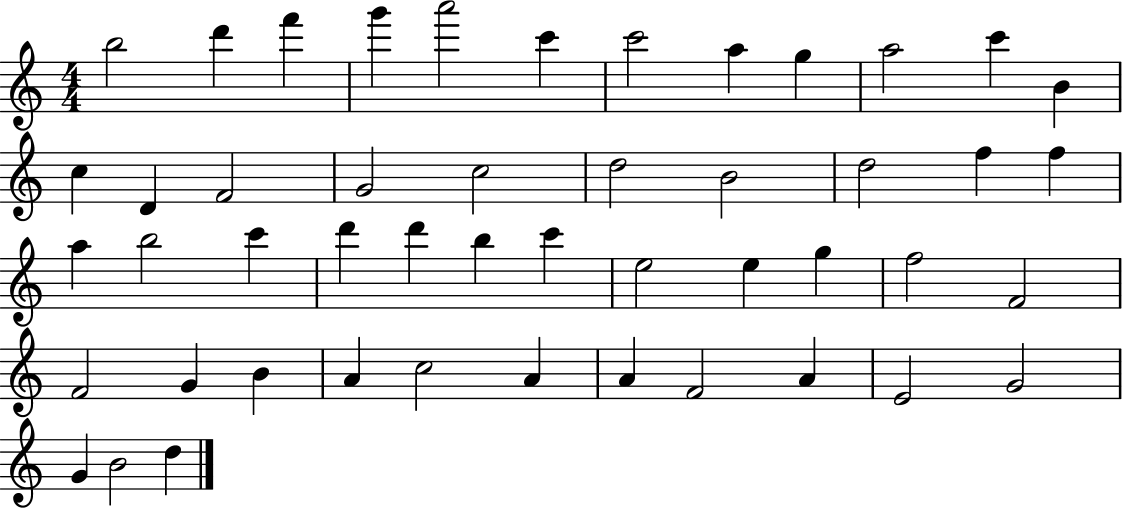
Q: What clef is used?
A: treble